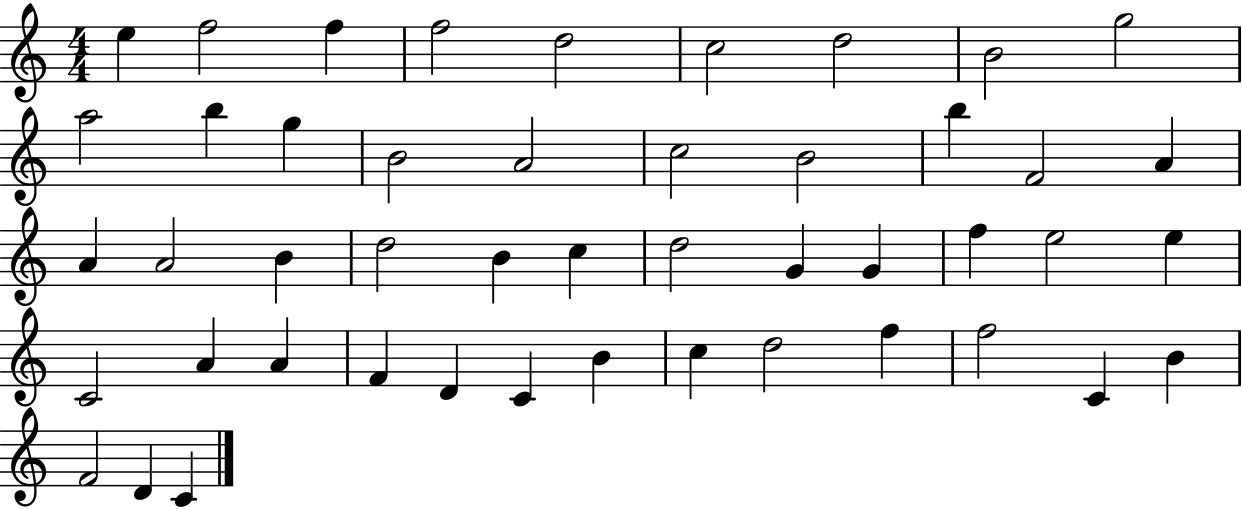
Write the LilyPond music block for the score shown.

{
  \clef treble
  \numericTimeSignature
  \time 4/4
  \key c \major
  e''4 f''2 f''4 | f''2 d''2 | c''2 d''2 | b'2 g''2 | \break a''2 b''4 g''4 | b'2 a'2 | c''2 b'2 | b''4 f'2 a'4 | \break a'4 a'2 b'4 | d''2 b'4 c''4 | d''2 g'4 g'4 | f''4 e''2 e''4 | \break c'2 a'4 a'4 | f'4 d'4 c'4 b'4 | c''4 d''2 f''4 | f''2 c'4 b'4 | \break f'2 d'4 c'4 | \bar "|."
}